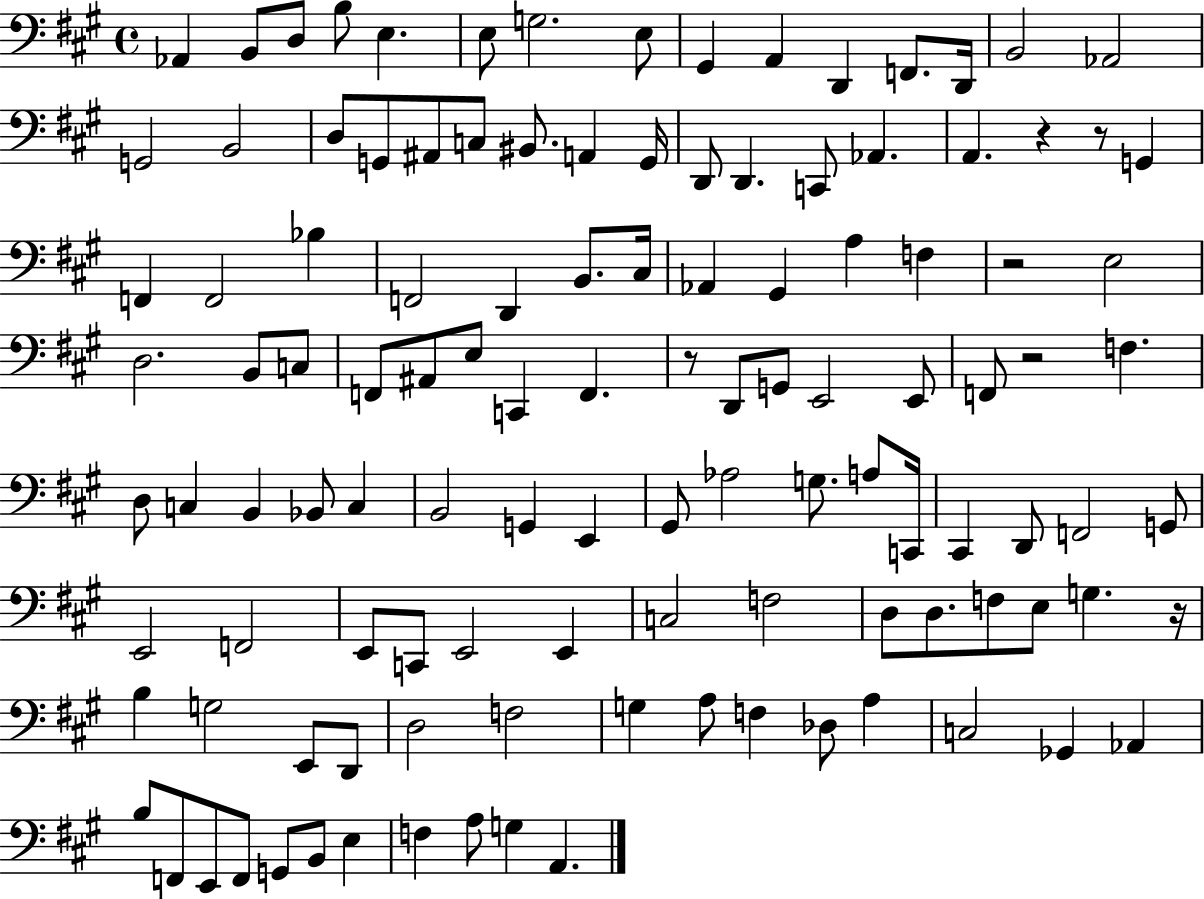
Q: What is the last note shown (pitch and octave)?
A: A2